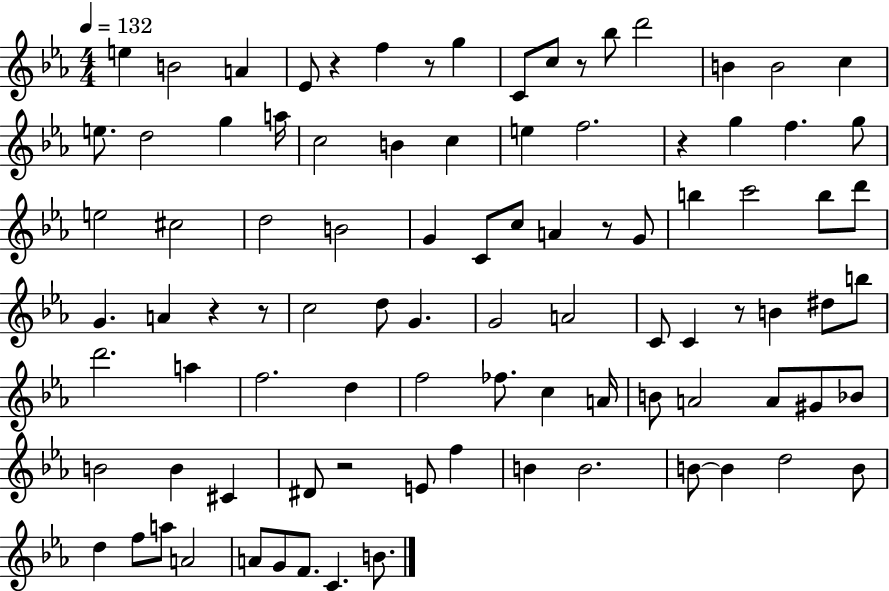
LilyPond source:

{
  \clef treble
  \numericTimeSignature
  \time 4/4
  \key ees \major
  \tempo 4 = 132
  e''4 b'2 a'4 | ees'8 r4 f''4 r8 g''4 | c'8 c''8 r8 bes''8 d'''2 | b'4 b'2 c''4 | \break e''8. d''2 g''4 a''16 | c''2 b'4 c''4 | e''4 f''2. | r4 g''4 f''4. g''8 | \break e''2 cis''2 | d''2 b'2 | g'4 c'8 c''8 a'4 r8 g'8 | b''4 c'''2 b''8 d'''8 | \break g'4. a'4 r4 r8 | c''2 d''8 g'4. | g'2 a'2 | c'8 c'4 r8 b'4 dis''8 b''8 | \break d'''2. a''4 | f''2. d''4 | f''2 fes''8. c''4 a'16 | b'8 a'2 a'8 gis'8 bes'8 | \break b'2 b'4 cis'4 | dis'8 r2 e'8 f''4 | b'4 b'2. | b'8~ b'4 d''2 b'8 | \break d''4 f''8 a''8 a'2 | a'8 g'8 f'8. c'4. b'8. | \bar "|."
}